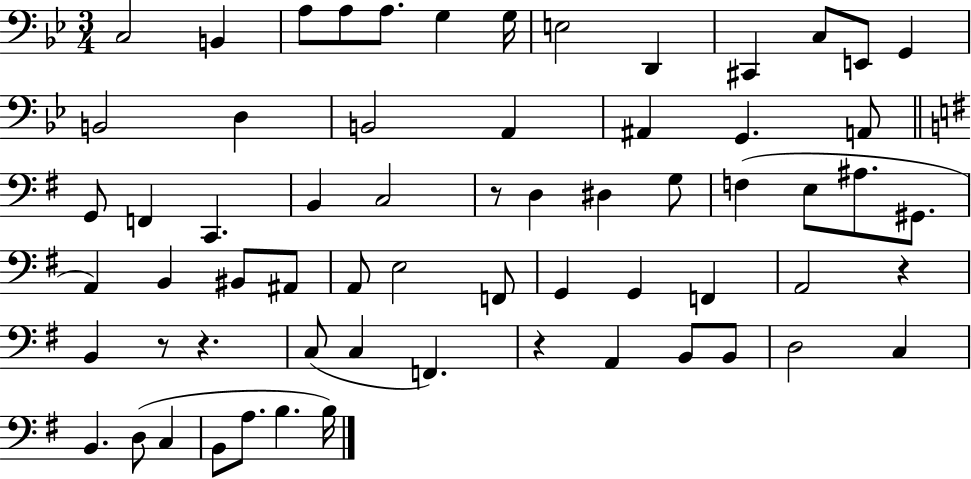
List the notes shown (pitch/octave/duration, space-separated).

C3/h B2/q A3/e A3/e A3/e. G3/q G3/s E3/h D2/q C#2/q C3/e E2/e G2/q B2/h D3/q B2/h A2/q A#2/q G2/q. A2/e G2/e F2/q C2/q. B2/q C3/h R/e D3/q D#3/q G3/e F3/q E3/e A#3/e. G#2/e. A2/q B2/q B#2/e A#2/e A2/e E3/h F2/e G2/q G2/q F2/q A2/h R/q B2/q R/e R/q. C3/e C3/q F2/q. R/q A2/q B2/e B2/e D3/h C3/q B2/q. D3/e C3/q B2/e A3/e. B3/q. B3/s